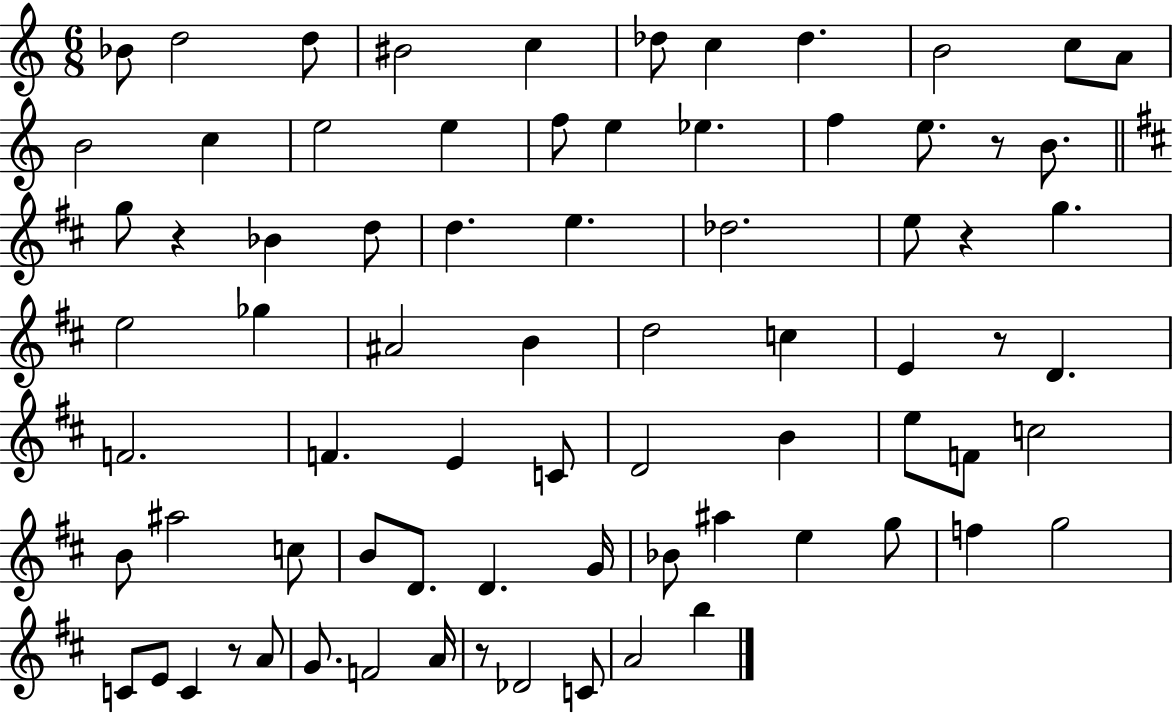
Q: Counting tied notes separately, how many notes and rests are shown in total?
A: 76